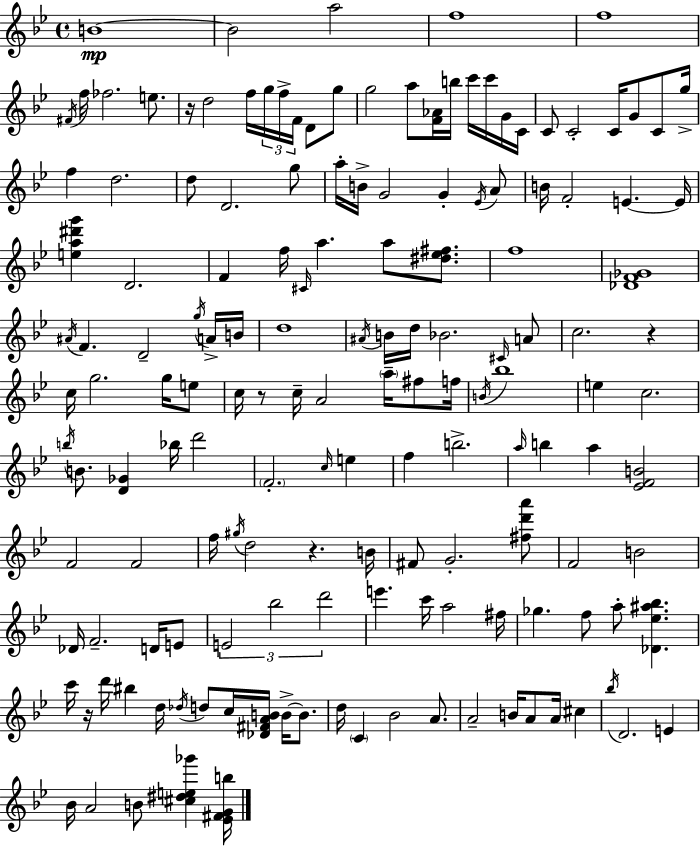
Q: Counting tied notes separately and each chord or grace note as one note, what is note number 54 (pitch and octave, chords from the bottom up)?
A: F5